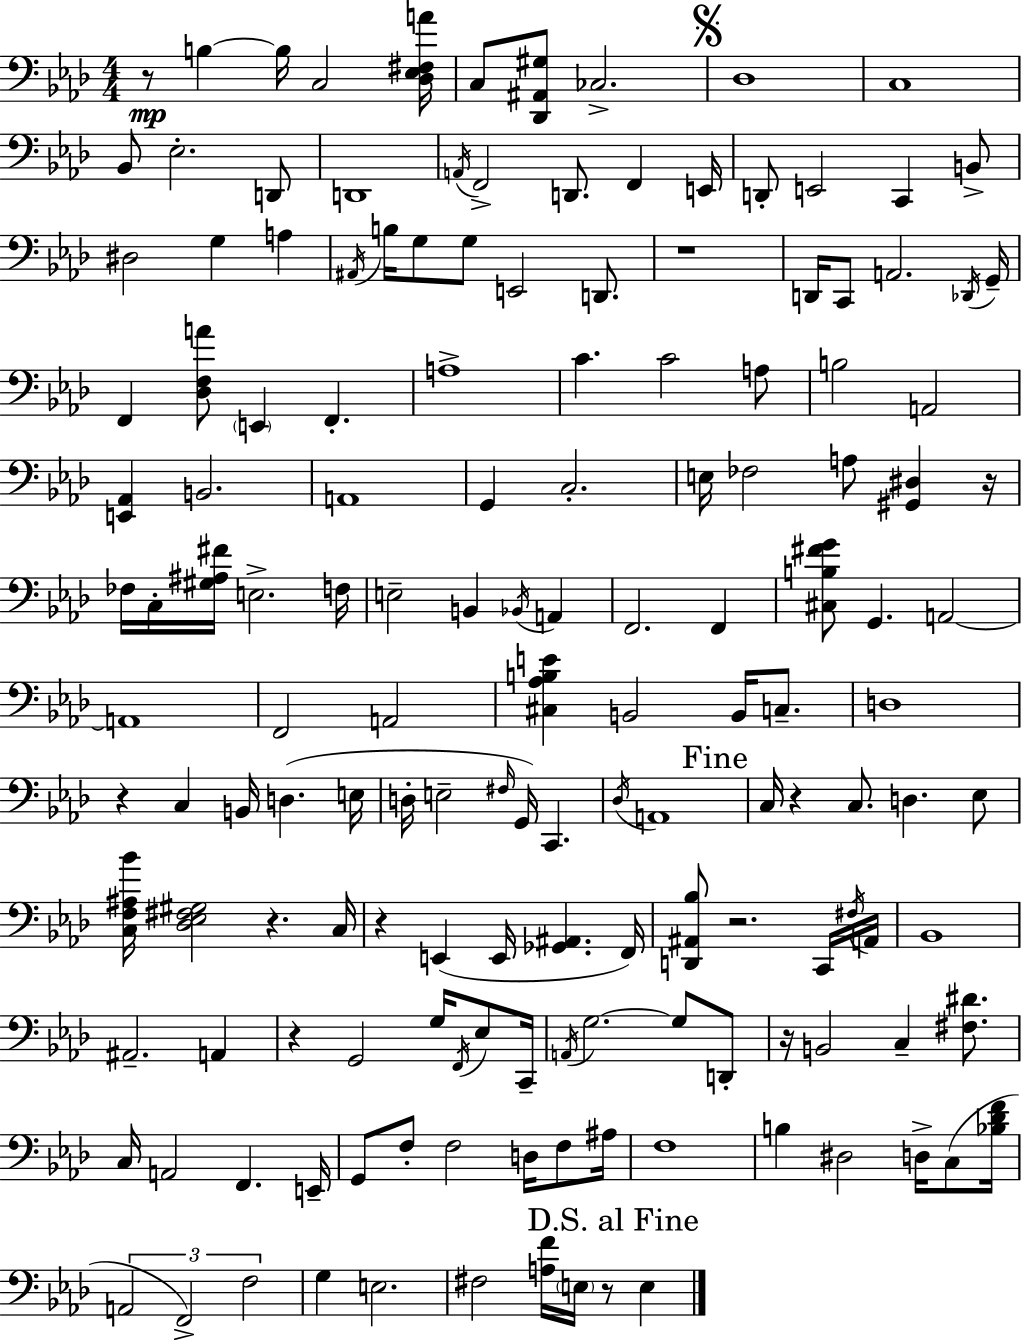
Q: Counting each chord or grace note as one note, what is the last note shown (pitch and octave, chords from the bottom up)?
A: E3